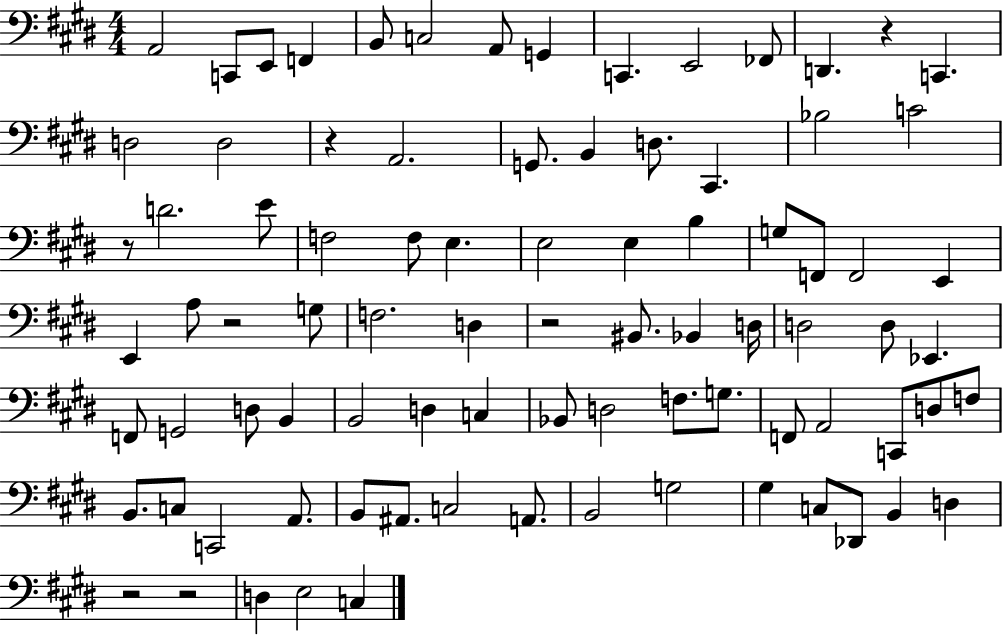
A2/h C2/e E2/e F2/q B2/e C3/h A2/e G2/q C2/q. E2/h Fb2/e D2/q. R/q C2/q. D3/h D3/h R/q A2/h. G2/e. B2/q D3/e. C#2/q. Bb3/h C4/h R/e D4/h. E4/e F3/h F3/e E3/q. E3/h E3/q B3/q G3/e F2/e F2/h E2/q E2/q A3/e R/h G3/e F3/h. D3/q R/h B#2/e. Bb2/q D3/s D3/h D3/e Eb2/q. F2/e G2/h D3/e B2/q B2/h D3/q C3/q Bb2/e D3/h F3/e. G3/e. F2/e A2/h C2/e D3/e F3/e B2/e. C3/e C2/h A2/e. B2/e A#2/e. C3/h A2/e. B2/h G3/h G#3/q C3/e Db2/e B2/q D3/q R/h R/h D3/q E3/h C3/q